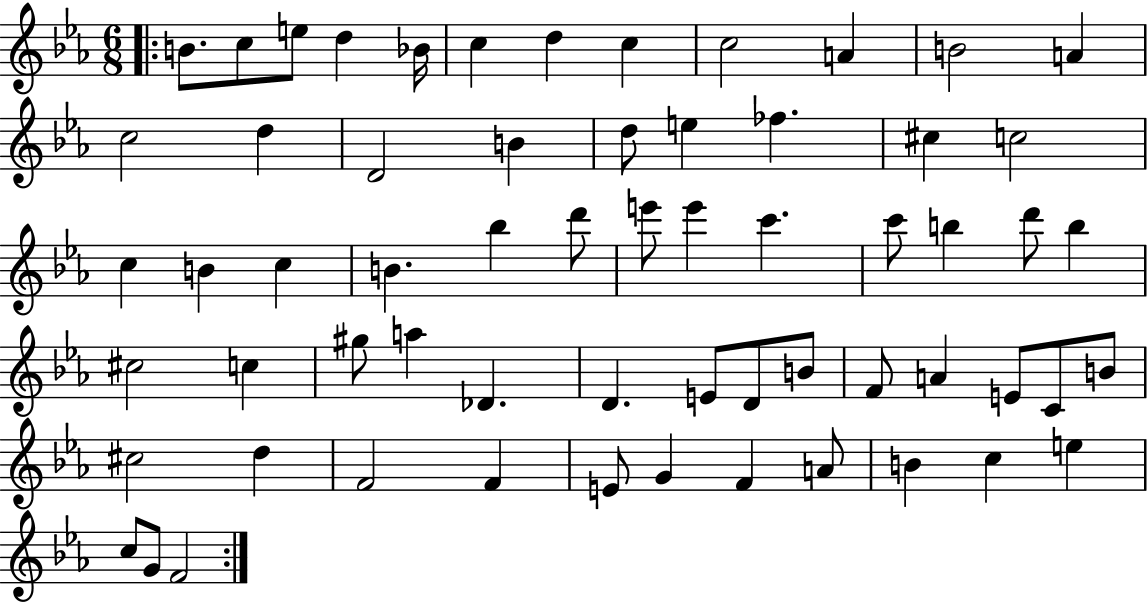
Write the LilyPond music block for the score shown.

{
  \clef treble
  \numericTimeSignature
  \time 6/8
  \key ees \major
  \repeat volta 2 { \bar ".|:" b'8. c''8 e''8 d''4 bes'16 | c''4 d''4 c''4 | c''2 a'4 | b'2 a'4 | \break c''2 d''4 | d'2 b'4 | d''8 e''4 fes''4. | cis''4 c''2 | \break c''4 b'4 c''4 | b'4. bes''4 d'''8 | e'''8 e'''4 c'''4. | c'''8 b''4 d'''8 b''4 | \break cis''2 c''4 | gis''8 a''4 des'4. | d'4. e'8 d'8 b'8 | f'8 a'4 e'8 c'8 b'8 | \break cis''2 d''4 | f'2 f'4 | e'8 g'4 f'4 a'8 | b'4 c''4 e''4 | \break c''8 g'8 f'2 | }
}